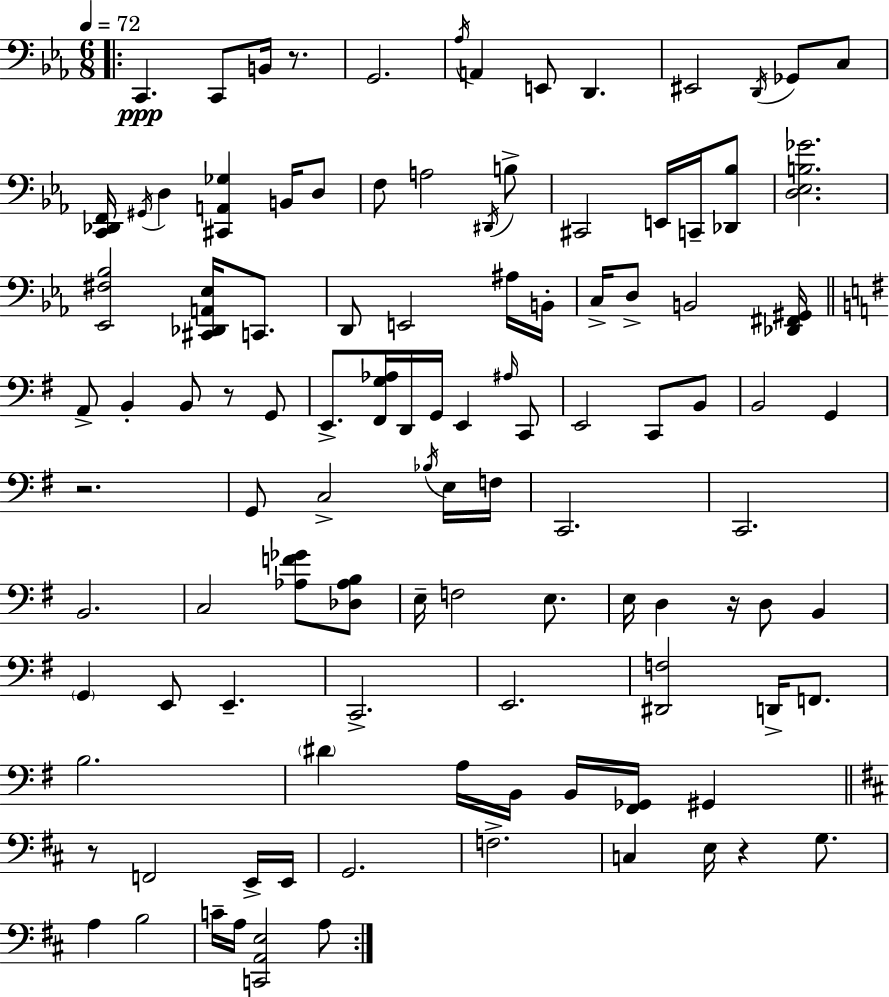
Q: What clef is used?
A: bass